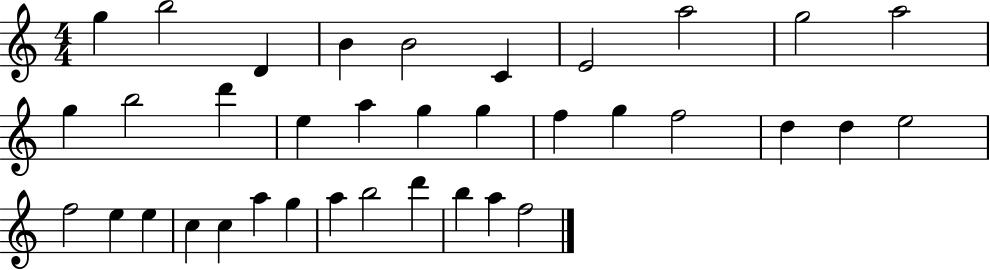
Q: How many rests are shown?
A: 0